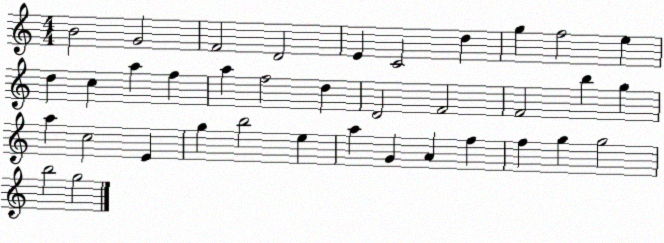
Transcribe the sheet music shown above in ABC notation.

X:1
T:
M:4/4
L:1/8
K:C
B4 G4 | F4 D4 | E2 C4 d2 | g2 f4 e2 |
d2 c2 a2 f2 | a2 f4 d2 | D4 F4 | F4 b2 g2 |
a2 c4 E2 | g2 b4 e2 | a2 G2 A2 f2 | f2 g2 g4 |
b4 g4 |]